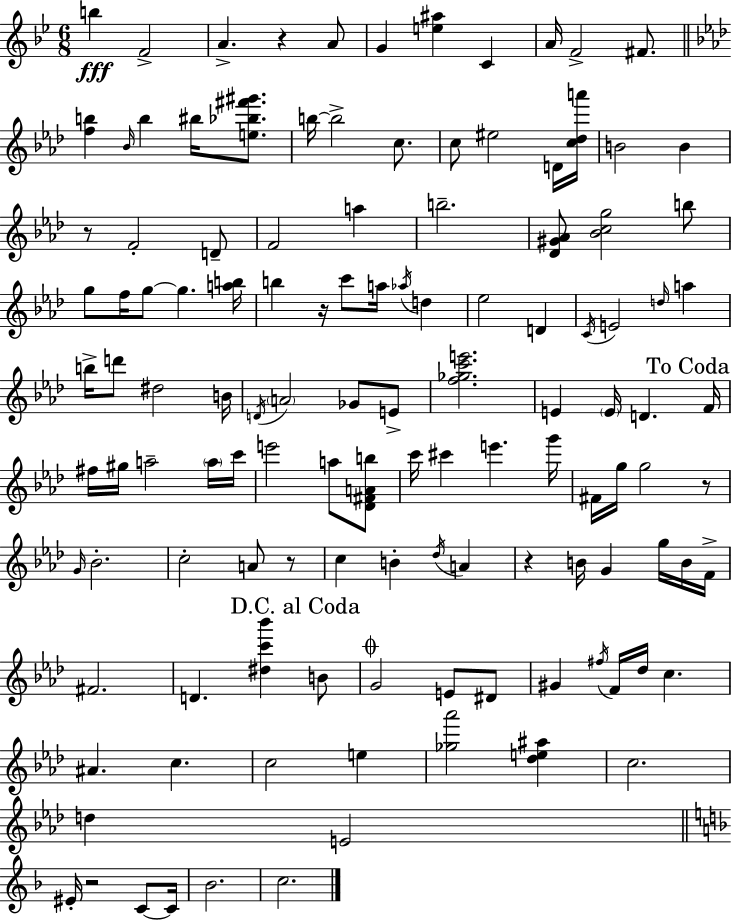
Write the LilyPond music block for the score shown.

{
  \clef treble
  \numericTimeSignature
  \time 6/8
  \key bes \major
  b''4\fff f'2-> | a'4.-> r4 a'8 | g'4 <e'' ais''>4 c'4 | a'16 f'2-> fis'8. | \break \bar "||" \break \key aes \major <f'' b''>4 \grace { bes'16 } b''4 bis''16 <e'' bes'' fis''' gis'''>8. | b''16~ b''2-> c''8. | c''8 eis''2 d'16 <c'' des'' a'''>16 | b'2 b'4 | \break r8 f'2-. d'8-- | f'2 a''4 | b''2.-- | <des' gis' aes'>8 <bes' c'' g''>2 b''8 | \break g''8 f''16 g''8~ g''4. <a'' b''>16 | b''4 r16 c'''8 a''16 \acciaccatura { aes''16 } d''4 | ees''2 d'4 | \acciaccatura { c'16 } e'2 \grace { d''16 } a''4 | \break b''16-> d'''8 dis''2 b'16 | \acciaccatura { d'16 } \parenthesize a'2 ges'8 e'8-> | <f'' ges'' c''' e'''>2. | e'4 \parenthesize e'16 d'4. f'16 | \break \once \override Score.RehearsalMark.break-visibility = #begin-of-line-invisible \once \override Score.RehearsalMark.self-alignment-X = #RIGHT \mark "To Coda" fis''16 gis''16 a''2-- \parenthesize a''16 c'''16 | e'''2 a''8 <des' fis' a' b''>8 | c'''16 cis'''4 e'''4. g'''16 | fis'16 g''16 g''2 r8 | \break \grace { g'16 } bes'2.-. | c''2-. a'8 r8 | c''4 b'4-. \acciaccatura { des''16 } a'4 | r4 b'16 g'4 g''16 b'16 f'16-> | \break fis'2. | d'4. <dis'' c''' bes'''>4 b'8 | \once \override Score.RehearsalMark.break-visibility = #begin-of-line-invisible \once \override Score.RehearsalMark.self-alignment-X = #RIGHT \mark "D.C. al Coda" <>^\markup { \musicglyph "scripts.coda" } g'2 e'8 dis'8 | gis'4 \acciaccatura { fis''16 } f'16 des''16 c''4. | \break ais'4. c''4. | c''2 e''4 | <ges'' aes'''>2 <des'' e'' ais''>4 | c''2. | \break d''4 e'2 | \bar "||" \break \key d \minor eis'16-. r2 c'8~ c'16 | bes'2. | c''2. | \bar "|."
}